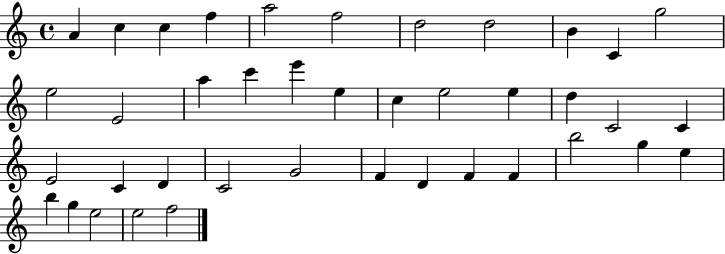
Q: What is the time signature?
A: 4/4